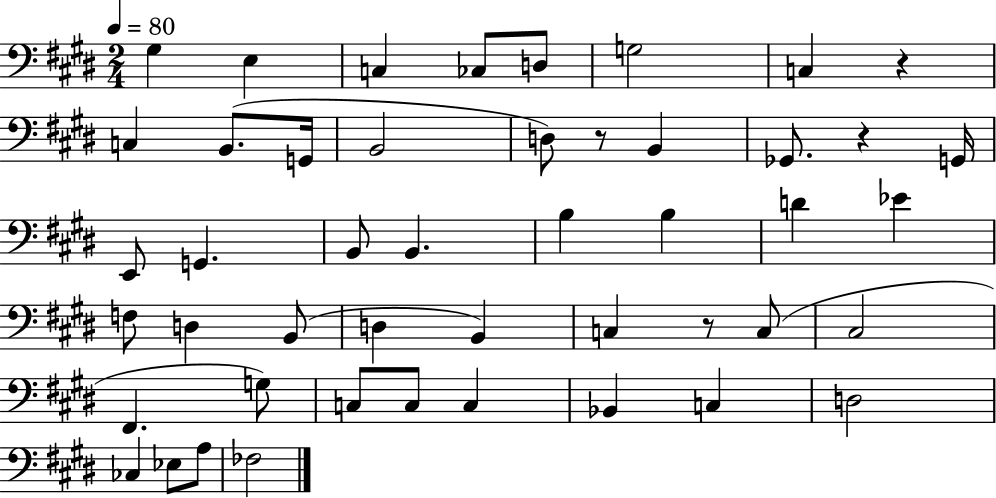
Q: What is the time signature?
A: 2/4